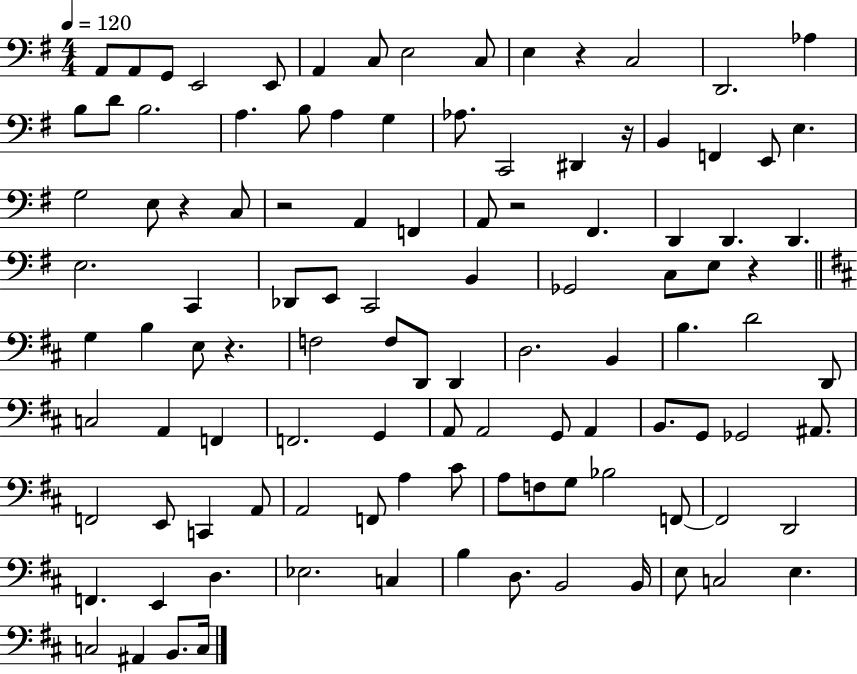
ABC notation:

X:1
T:
M:4/4
L:1/8
Q:1/4=120
K:G clef=bass
A,, A,, G,, E,,4 E,, | A,,2 C, E,4 C, | E,2 z2 C,4 | D,,6 _A,2 |
B, D B,6 | A,3 B, A,2 G,2 | _A,3/2 C,,4 ^D,,2 z/2 | B,,2 =F,,2 E,, E,3 |
G,4 E, z2 C, | z4 A,,2 =F,,2 | A,, z4 F,,3 | D,,2 D,,3 D,,3 |
E,6 C,,2 | _D,, E,, C,,4 B,,2 | _G,,4 C, E, z2 ||
K:D clef=bass
G,2 B,2 E, z3 | =F,4 =F, D,, D,,2 | D,6 B,,2 | B,3 D4 D,, |
=C,4 A,,2 =F,,2 | =F,,6 G,,2 | A,, A,,4 G,, A,,2 | B,,3/2 G,, _G,,4 ^A,,3/2 |
=F,,4 E,, =C,,2 A,, | A,,4 =F,, A,2 C | A, =F, G, _B,4 =F,,- | =F,,4 D,,4 |
=F,,3 E,,2 D,3 | _E,6 =C,2 | B,2 D,3/2 B,,4 B,,/2 | E, =C,4 E,3 |
=C,4 ^A,,2 B,,3/2 =C,/2 |]